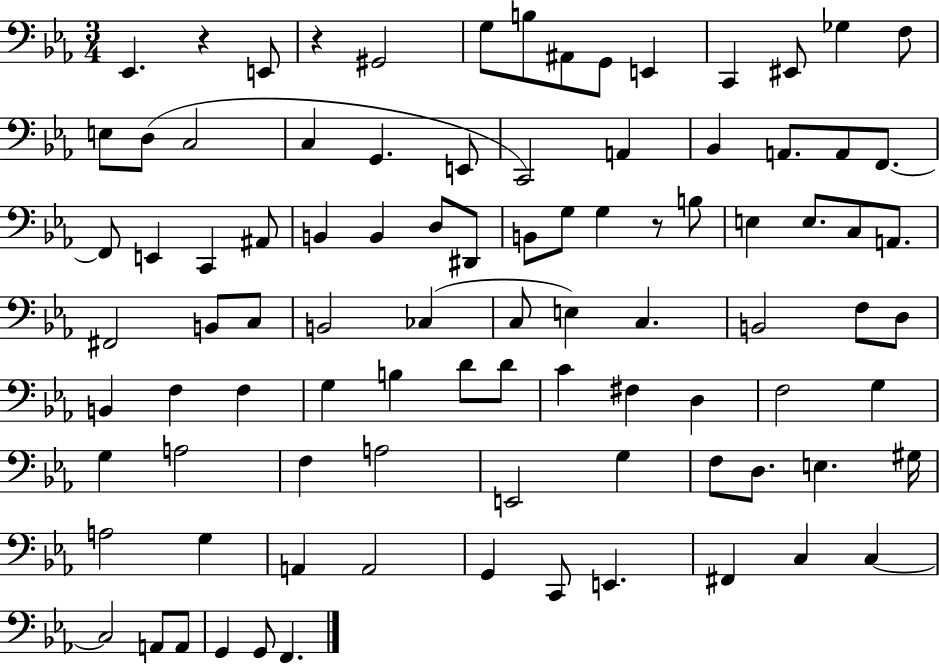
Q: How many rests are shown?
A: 3